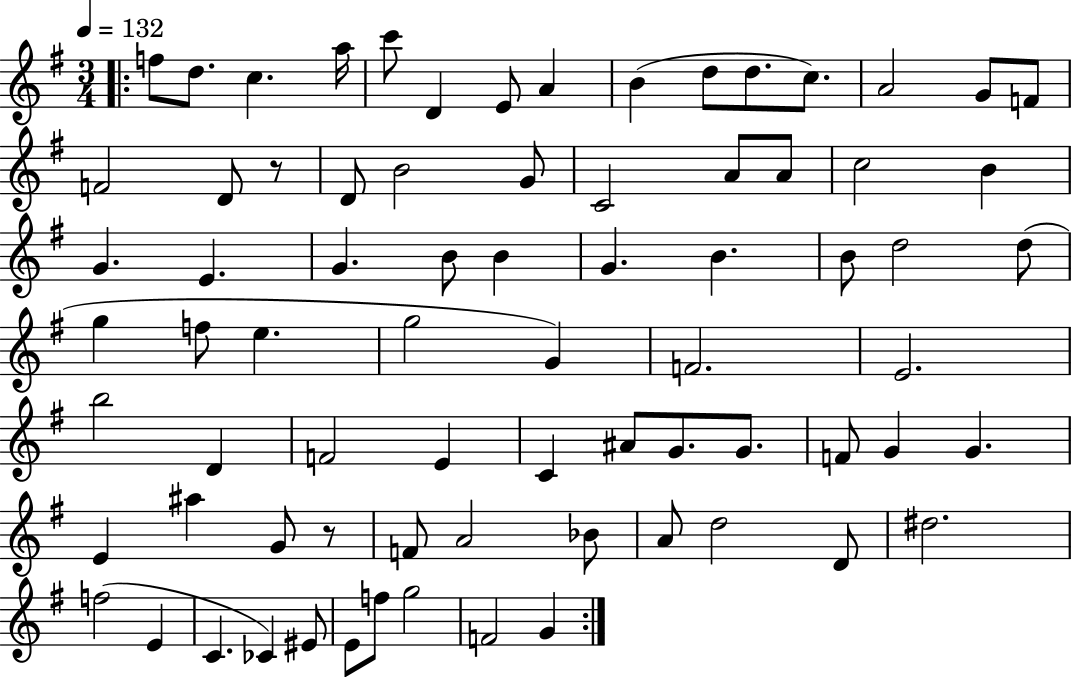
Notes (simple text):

F5/e D5/e. C5/q. A5/s C6/e D4/q E4/e A4/q B4/q D5/e D5/e. C5/e. A4/h G4/e F4/e F4/h D4/e R/e D4/e B4/h G4/e C4/h A4/e A4/e C5/h B4/q G4/q. E4/q. G4/q. B4/e B4/q G4/q. B4/q. B4/e D5/h D5/e G5/q F5/e E5/q. G5/h G4/q F4/h. E4/h. B5/h D4/q F4/h E4/q C4/q A#4/e G4/e. G4/e. F4/e G4/q G4/q. E4/q A#5/q G4/e R/e F4/e A4/h Bb4/e A4/e D5/h D4/e D#5/h. F5/h E4/q C4/q. Cb4/q E#4/e E4/e F5/e G5/h F4/h G4/q